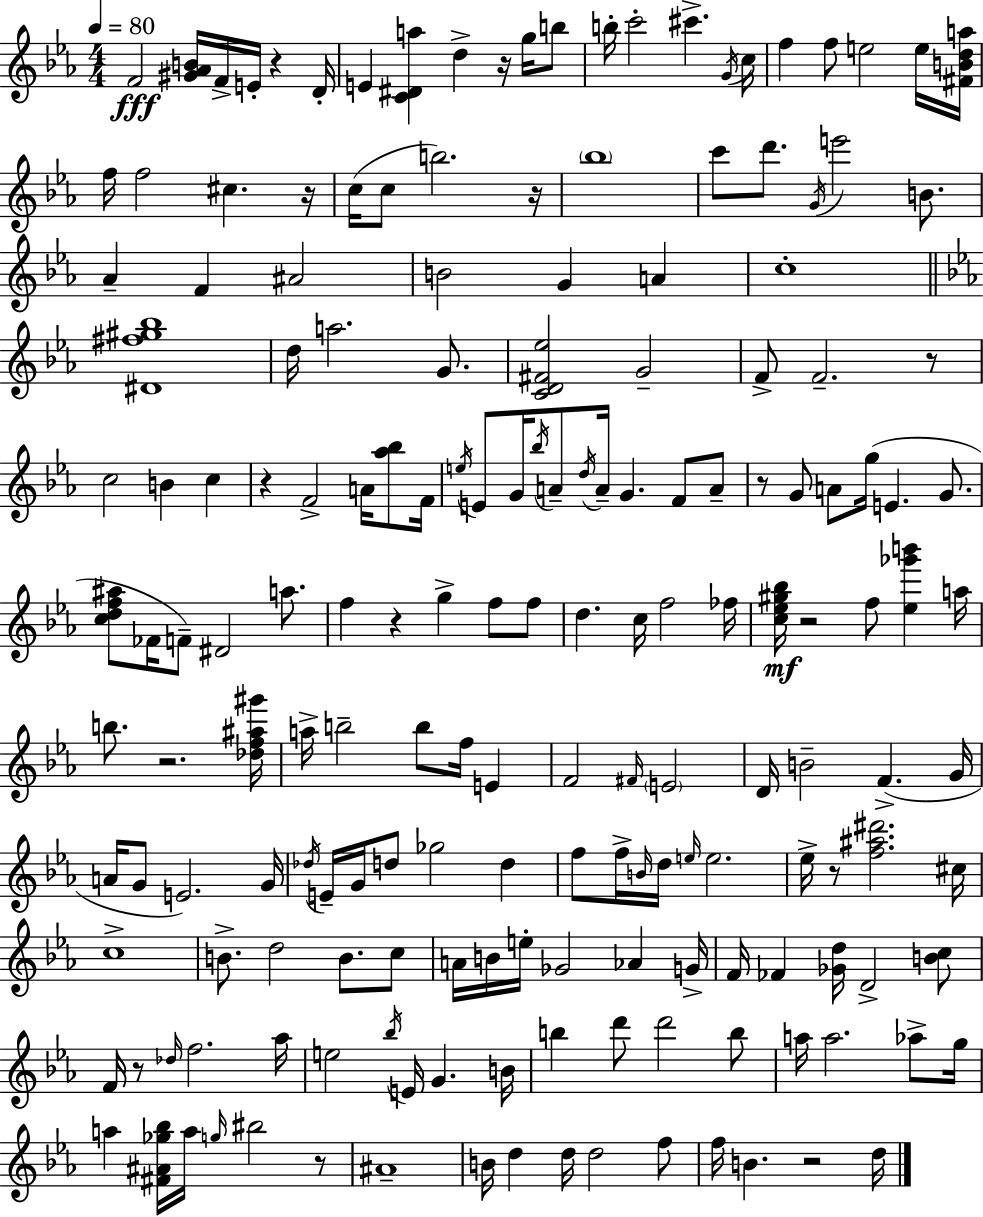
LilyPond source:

{
  \clef treble
  \numericTimeSignature
  \time 4/4
  \key ees \major
  \tempo 4 = 80
  f'2\fff <gis' aes' b'>16 f'16-> e'16-. r4 d'16-. | e'4 <c' dis' a''>4 d''4-> r16 g''16 b''8 | b''16-. c'''2-. cis'''4.-> \acciaccatura { g'16 } c''16 | f''4 f''8 e''2 e''16 <fis' b' d'' a''>16 | \break f''16 f''2 cis''4. r16 | c''16( c''8 b''2.) r16 | \parenthesize bes''1 | c'''8 d'''8. \acciaccatura { g'16 } e'''2 b'8. | \break aes'4-- f'4 ais'2 | b'2 g'4 a'4 | c''1-. | \bar "||" \break \key ees \major <dis' fis'' gis'' bes''>1 | d''16 a''2. g'8. | <c' d' fis' ees''>2 g'2-- | f'8-> f'2.-- r8 | \break c''2 b'4 c''4 | r4 f'2-> a'16 <aes'' bes''>8 f'16 | \acciaccatura { e''16 } e'8 g'16 \acciaccatura { bes''16 } a'8-- \acciaccatura { d''16 } a'16-- g'4. f'8 a'8-- | r8 g'8 a'8 g''16( e'4. g'8. | \break <c'' d'' f'' ais''>8 fes'16 f'8--) dis'2 a''8. | f''4 r4 g''4-> f''8 f''8 | d''4. c''16 f''2 fes''16 | <c'' ees'' gis'' bes''>16\mf r2 f''8 <ees'' ges''' b'''>4 a''16 | \break b''8. r2. <des'' f'' ais'' gis'''>16 | a''16-> b''2-- b''8 f''16 e'4 | f'2 \grace { fis'16 } \parenthesize e'2 | d'16 b'2-- f'4.->( g'16 | \break a'16 g'8 e'2.) g'16 | \acciaccatura { des''16 } e'16-- g'16 d''8 ges''2 d''4 | f''8 f''16-> \grace { b'16 } d''16 \grace { e''16 } e''2. | ees''16-> r8 <f'' ais'' dis'''>2. cis''16 | \break c''1-> | b'8.-> d''2 b'8. c''8 | a'16 b'16 e''16-. ges'2 aes'4 g'16-> | f'16 fes'4 <ges' d''>16 d'2-> <b' c''>8 | \break f'16 r8 \grace { des''16 } f''2. aes''16 | e''2 \acciaccatura { bes''16 } e'16 g'4. b'16 | b''4 d'''8 d'''2 b''8 | a''16 a''2. aes''8-> g''16 | \break a''4 <fis' ais' ges'' bes''>16 a''16 \grace { g''16 } bis''2 r8 | ais'1-- | b'16 d''4 d''16 d''2 f''8 | f''16 b'4. r2 d''16 | \break \bar "|."
}